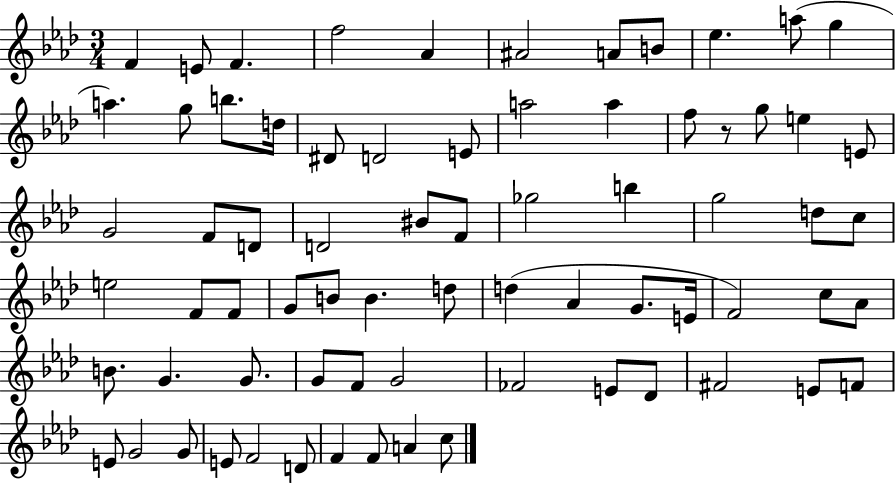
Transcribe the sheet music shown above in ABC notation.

X:1
T:
M:3/4
L:1/8
K:Ab
F2 =E F3 | f4 A2 | ^A4 =A =B | e3 (=a g2 |
=a3) g =b3/2 =d/2 | ^D =D4 =E | =a4 =a2 | f z g =e2 =E |
G4 F =D | =D4 ^B F | _g4 =b2 | g4 =d c |
=e4 F F | G =B =B3 =d | (=d2 A2 G3/2 =E/2 | F4) c A |
=B3/2 G3 G3/2 | G F G4 | _F4 =E D | ^F4 =E =F |
=E G4 G | =E F4 =D | F2 F =A2 c |]